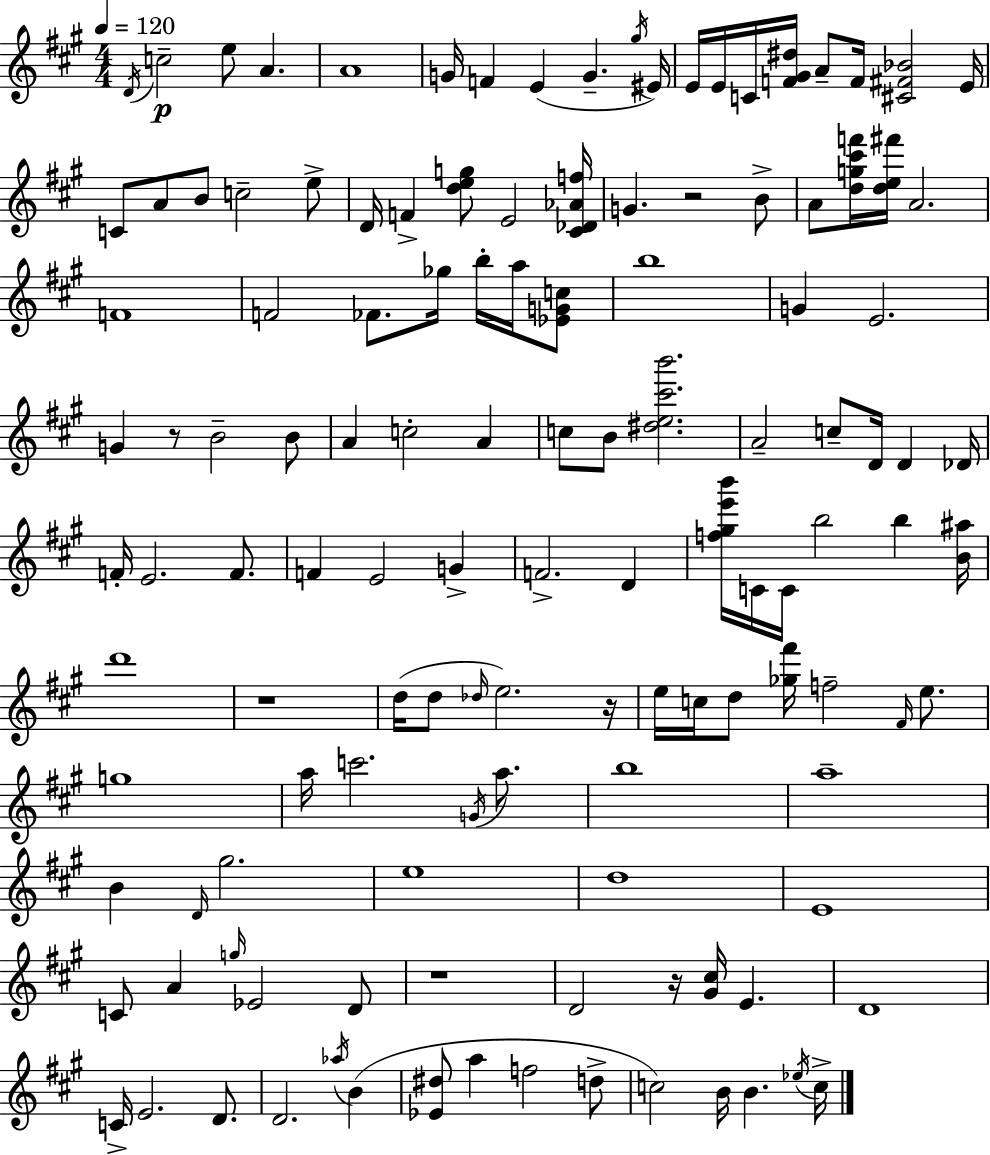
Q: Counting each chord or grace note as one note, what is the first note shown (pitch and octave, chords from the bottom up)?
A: D4